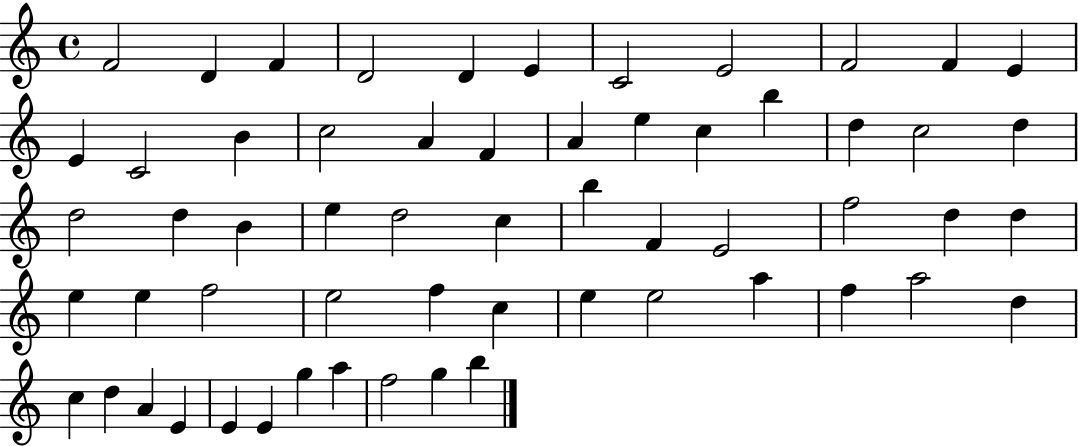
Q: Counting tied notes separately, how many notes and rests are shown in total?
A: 59